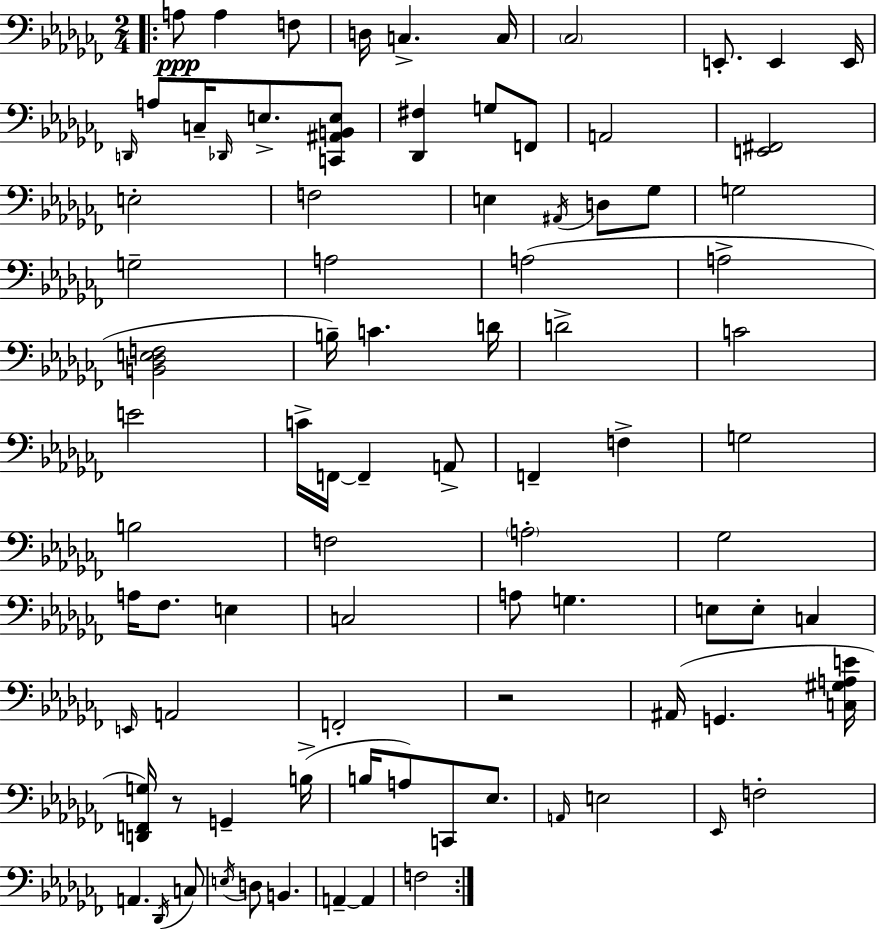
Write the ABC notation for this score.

X:1
T:
M:2/4
L:1/8
K:Abm clef=bass
|: !ppp!=A, =A,2 =F, | =D,/2 !accent!=C,3 =C,/2 | C,4 | .=E,,3/2 =E,,2 =E,,/2 |
{=D,,/2} =A, !tenuto!=C,/2 {_D,,/2} !accent!=E,3/2 [=C,,^A,,=B,,=E,] | [D,,^F,]2 =G, =F,, | =A,,4 | [=E,,^F,,]4 |
.=E,4 | =F,4 | =E,2 {/^A,,/2} =D, G, | =G,4 |
!tenuto!=G,4 | =A,4 | (=A,4 | !accent!=A,4 |
[=B,,D,=E,=F,]4 | !tenuto!=B,/2) =C3 =D/2 | !accent!=D4 | =C4 |
=E4 | !accent!=C/2 =F,,/2- !tenuto!=F,,2 !accent!=A,, | !tenuto!=F,,2 !accent!=F,2 | =G,4 |
=B,4 | =F,4 | .=A,4 | G,4 |
=A,/2 F,3/2 =E,2 | =C,4 | =A, =G,3 | =E, .=E, =C,2 |
{=E,,/2} =A,,4 | .=F,,4 | z4 | (^A,,/2 =G,,3 [=C,^G,=A,=E]/2 |
[=D,,=F,,=G,]/2) z !tenuto!=G,,2 (!accent!=B,/2 | =B,/2 =A,) =C,, E,3/2 | {=A,,/2} =E,4 | {E,,/2} .=F,4 |
=A,,3 {/D,,/2} =C, | {/=E,/2} =D, =B,,3 | !tenuto!=A,,2- =A,,2 | =F,4 :|